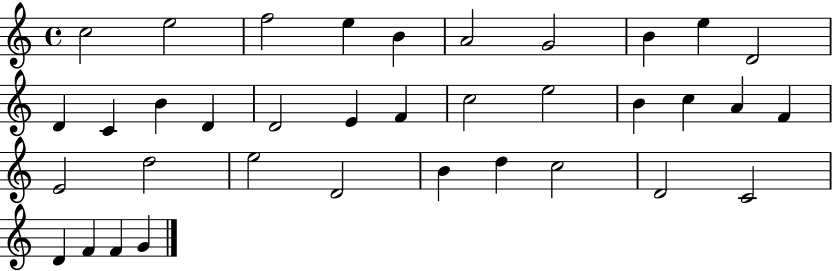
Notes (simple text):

C5/h E5/h F5/h E5/q B4/q A4/h G4/h B4/q E5/q D4/h D4/q C4/q B4/q D4/q D4/h E4/q F4/q C5/h E5/h B4/q C5/q A4/q F4/q E4/h D5/h E5/h D4/h B4/q D5/q C5/h D4/h C4/h D4/q F4/q F4/q G4/q